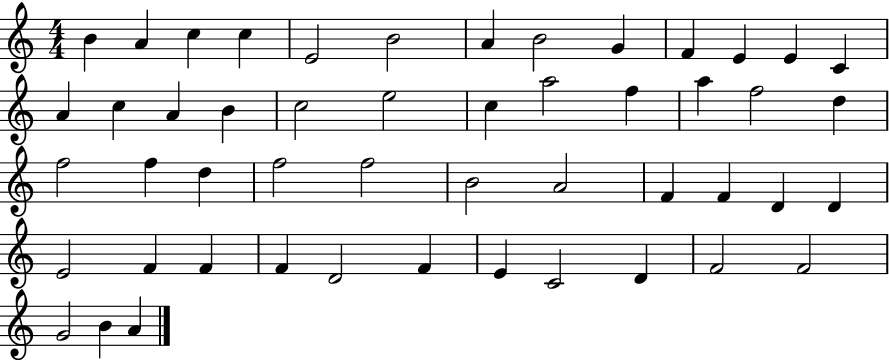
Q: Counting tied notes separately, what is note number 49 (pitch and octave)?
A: B4